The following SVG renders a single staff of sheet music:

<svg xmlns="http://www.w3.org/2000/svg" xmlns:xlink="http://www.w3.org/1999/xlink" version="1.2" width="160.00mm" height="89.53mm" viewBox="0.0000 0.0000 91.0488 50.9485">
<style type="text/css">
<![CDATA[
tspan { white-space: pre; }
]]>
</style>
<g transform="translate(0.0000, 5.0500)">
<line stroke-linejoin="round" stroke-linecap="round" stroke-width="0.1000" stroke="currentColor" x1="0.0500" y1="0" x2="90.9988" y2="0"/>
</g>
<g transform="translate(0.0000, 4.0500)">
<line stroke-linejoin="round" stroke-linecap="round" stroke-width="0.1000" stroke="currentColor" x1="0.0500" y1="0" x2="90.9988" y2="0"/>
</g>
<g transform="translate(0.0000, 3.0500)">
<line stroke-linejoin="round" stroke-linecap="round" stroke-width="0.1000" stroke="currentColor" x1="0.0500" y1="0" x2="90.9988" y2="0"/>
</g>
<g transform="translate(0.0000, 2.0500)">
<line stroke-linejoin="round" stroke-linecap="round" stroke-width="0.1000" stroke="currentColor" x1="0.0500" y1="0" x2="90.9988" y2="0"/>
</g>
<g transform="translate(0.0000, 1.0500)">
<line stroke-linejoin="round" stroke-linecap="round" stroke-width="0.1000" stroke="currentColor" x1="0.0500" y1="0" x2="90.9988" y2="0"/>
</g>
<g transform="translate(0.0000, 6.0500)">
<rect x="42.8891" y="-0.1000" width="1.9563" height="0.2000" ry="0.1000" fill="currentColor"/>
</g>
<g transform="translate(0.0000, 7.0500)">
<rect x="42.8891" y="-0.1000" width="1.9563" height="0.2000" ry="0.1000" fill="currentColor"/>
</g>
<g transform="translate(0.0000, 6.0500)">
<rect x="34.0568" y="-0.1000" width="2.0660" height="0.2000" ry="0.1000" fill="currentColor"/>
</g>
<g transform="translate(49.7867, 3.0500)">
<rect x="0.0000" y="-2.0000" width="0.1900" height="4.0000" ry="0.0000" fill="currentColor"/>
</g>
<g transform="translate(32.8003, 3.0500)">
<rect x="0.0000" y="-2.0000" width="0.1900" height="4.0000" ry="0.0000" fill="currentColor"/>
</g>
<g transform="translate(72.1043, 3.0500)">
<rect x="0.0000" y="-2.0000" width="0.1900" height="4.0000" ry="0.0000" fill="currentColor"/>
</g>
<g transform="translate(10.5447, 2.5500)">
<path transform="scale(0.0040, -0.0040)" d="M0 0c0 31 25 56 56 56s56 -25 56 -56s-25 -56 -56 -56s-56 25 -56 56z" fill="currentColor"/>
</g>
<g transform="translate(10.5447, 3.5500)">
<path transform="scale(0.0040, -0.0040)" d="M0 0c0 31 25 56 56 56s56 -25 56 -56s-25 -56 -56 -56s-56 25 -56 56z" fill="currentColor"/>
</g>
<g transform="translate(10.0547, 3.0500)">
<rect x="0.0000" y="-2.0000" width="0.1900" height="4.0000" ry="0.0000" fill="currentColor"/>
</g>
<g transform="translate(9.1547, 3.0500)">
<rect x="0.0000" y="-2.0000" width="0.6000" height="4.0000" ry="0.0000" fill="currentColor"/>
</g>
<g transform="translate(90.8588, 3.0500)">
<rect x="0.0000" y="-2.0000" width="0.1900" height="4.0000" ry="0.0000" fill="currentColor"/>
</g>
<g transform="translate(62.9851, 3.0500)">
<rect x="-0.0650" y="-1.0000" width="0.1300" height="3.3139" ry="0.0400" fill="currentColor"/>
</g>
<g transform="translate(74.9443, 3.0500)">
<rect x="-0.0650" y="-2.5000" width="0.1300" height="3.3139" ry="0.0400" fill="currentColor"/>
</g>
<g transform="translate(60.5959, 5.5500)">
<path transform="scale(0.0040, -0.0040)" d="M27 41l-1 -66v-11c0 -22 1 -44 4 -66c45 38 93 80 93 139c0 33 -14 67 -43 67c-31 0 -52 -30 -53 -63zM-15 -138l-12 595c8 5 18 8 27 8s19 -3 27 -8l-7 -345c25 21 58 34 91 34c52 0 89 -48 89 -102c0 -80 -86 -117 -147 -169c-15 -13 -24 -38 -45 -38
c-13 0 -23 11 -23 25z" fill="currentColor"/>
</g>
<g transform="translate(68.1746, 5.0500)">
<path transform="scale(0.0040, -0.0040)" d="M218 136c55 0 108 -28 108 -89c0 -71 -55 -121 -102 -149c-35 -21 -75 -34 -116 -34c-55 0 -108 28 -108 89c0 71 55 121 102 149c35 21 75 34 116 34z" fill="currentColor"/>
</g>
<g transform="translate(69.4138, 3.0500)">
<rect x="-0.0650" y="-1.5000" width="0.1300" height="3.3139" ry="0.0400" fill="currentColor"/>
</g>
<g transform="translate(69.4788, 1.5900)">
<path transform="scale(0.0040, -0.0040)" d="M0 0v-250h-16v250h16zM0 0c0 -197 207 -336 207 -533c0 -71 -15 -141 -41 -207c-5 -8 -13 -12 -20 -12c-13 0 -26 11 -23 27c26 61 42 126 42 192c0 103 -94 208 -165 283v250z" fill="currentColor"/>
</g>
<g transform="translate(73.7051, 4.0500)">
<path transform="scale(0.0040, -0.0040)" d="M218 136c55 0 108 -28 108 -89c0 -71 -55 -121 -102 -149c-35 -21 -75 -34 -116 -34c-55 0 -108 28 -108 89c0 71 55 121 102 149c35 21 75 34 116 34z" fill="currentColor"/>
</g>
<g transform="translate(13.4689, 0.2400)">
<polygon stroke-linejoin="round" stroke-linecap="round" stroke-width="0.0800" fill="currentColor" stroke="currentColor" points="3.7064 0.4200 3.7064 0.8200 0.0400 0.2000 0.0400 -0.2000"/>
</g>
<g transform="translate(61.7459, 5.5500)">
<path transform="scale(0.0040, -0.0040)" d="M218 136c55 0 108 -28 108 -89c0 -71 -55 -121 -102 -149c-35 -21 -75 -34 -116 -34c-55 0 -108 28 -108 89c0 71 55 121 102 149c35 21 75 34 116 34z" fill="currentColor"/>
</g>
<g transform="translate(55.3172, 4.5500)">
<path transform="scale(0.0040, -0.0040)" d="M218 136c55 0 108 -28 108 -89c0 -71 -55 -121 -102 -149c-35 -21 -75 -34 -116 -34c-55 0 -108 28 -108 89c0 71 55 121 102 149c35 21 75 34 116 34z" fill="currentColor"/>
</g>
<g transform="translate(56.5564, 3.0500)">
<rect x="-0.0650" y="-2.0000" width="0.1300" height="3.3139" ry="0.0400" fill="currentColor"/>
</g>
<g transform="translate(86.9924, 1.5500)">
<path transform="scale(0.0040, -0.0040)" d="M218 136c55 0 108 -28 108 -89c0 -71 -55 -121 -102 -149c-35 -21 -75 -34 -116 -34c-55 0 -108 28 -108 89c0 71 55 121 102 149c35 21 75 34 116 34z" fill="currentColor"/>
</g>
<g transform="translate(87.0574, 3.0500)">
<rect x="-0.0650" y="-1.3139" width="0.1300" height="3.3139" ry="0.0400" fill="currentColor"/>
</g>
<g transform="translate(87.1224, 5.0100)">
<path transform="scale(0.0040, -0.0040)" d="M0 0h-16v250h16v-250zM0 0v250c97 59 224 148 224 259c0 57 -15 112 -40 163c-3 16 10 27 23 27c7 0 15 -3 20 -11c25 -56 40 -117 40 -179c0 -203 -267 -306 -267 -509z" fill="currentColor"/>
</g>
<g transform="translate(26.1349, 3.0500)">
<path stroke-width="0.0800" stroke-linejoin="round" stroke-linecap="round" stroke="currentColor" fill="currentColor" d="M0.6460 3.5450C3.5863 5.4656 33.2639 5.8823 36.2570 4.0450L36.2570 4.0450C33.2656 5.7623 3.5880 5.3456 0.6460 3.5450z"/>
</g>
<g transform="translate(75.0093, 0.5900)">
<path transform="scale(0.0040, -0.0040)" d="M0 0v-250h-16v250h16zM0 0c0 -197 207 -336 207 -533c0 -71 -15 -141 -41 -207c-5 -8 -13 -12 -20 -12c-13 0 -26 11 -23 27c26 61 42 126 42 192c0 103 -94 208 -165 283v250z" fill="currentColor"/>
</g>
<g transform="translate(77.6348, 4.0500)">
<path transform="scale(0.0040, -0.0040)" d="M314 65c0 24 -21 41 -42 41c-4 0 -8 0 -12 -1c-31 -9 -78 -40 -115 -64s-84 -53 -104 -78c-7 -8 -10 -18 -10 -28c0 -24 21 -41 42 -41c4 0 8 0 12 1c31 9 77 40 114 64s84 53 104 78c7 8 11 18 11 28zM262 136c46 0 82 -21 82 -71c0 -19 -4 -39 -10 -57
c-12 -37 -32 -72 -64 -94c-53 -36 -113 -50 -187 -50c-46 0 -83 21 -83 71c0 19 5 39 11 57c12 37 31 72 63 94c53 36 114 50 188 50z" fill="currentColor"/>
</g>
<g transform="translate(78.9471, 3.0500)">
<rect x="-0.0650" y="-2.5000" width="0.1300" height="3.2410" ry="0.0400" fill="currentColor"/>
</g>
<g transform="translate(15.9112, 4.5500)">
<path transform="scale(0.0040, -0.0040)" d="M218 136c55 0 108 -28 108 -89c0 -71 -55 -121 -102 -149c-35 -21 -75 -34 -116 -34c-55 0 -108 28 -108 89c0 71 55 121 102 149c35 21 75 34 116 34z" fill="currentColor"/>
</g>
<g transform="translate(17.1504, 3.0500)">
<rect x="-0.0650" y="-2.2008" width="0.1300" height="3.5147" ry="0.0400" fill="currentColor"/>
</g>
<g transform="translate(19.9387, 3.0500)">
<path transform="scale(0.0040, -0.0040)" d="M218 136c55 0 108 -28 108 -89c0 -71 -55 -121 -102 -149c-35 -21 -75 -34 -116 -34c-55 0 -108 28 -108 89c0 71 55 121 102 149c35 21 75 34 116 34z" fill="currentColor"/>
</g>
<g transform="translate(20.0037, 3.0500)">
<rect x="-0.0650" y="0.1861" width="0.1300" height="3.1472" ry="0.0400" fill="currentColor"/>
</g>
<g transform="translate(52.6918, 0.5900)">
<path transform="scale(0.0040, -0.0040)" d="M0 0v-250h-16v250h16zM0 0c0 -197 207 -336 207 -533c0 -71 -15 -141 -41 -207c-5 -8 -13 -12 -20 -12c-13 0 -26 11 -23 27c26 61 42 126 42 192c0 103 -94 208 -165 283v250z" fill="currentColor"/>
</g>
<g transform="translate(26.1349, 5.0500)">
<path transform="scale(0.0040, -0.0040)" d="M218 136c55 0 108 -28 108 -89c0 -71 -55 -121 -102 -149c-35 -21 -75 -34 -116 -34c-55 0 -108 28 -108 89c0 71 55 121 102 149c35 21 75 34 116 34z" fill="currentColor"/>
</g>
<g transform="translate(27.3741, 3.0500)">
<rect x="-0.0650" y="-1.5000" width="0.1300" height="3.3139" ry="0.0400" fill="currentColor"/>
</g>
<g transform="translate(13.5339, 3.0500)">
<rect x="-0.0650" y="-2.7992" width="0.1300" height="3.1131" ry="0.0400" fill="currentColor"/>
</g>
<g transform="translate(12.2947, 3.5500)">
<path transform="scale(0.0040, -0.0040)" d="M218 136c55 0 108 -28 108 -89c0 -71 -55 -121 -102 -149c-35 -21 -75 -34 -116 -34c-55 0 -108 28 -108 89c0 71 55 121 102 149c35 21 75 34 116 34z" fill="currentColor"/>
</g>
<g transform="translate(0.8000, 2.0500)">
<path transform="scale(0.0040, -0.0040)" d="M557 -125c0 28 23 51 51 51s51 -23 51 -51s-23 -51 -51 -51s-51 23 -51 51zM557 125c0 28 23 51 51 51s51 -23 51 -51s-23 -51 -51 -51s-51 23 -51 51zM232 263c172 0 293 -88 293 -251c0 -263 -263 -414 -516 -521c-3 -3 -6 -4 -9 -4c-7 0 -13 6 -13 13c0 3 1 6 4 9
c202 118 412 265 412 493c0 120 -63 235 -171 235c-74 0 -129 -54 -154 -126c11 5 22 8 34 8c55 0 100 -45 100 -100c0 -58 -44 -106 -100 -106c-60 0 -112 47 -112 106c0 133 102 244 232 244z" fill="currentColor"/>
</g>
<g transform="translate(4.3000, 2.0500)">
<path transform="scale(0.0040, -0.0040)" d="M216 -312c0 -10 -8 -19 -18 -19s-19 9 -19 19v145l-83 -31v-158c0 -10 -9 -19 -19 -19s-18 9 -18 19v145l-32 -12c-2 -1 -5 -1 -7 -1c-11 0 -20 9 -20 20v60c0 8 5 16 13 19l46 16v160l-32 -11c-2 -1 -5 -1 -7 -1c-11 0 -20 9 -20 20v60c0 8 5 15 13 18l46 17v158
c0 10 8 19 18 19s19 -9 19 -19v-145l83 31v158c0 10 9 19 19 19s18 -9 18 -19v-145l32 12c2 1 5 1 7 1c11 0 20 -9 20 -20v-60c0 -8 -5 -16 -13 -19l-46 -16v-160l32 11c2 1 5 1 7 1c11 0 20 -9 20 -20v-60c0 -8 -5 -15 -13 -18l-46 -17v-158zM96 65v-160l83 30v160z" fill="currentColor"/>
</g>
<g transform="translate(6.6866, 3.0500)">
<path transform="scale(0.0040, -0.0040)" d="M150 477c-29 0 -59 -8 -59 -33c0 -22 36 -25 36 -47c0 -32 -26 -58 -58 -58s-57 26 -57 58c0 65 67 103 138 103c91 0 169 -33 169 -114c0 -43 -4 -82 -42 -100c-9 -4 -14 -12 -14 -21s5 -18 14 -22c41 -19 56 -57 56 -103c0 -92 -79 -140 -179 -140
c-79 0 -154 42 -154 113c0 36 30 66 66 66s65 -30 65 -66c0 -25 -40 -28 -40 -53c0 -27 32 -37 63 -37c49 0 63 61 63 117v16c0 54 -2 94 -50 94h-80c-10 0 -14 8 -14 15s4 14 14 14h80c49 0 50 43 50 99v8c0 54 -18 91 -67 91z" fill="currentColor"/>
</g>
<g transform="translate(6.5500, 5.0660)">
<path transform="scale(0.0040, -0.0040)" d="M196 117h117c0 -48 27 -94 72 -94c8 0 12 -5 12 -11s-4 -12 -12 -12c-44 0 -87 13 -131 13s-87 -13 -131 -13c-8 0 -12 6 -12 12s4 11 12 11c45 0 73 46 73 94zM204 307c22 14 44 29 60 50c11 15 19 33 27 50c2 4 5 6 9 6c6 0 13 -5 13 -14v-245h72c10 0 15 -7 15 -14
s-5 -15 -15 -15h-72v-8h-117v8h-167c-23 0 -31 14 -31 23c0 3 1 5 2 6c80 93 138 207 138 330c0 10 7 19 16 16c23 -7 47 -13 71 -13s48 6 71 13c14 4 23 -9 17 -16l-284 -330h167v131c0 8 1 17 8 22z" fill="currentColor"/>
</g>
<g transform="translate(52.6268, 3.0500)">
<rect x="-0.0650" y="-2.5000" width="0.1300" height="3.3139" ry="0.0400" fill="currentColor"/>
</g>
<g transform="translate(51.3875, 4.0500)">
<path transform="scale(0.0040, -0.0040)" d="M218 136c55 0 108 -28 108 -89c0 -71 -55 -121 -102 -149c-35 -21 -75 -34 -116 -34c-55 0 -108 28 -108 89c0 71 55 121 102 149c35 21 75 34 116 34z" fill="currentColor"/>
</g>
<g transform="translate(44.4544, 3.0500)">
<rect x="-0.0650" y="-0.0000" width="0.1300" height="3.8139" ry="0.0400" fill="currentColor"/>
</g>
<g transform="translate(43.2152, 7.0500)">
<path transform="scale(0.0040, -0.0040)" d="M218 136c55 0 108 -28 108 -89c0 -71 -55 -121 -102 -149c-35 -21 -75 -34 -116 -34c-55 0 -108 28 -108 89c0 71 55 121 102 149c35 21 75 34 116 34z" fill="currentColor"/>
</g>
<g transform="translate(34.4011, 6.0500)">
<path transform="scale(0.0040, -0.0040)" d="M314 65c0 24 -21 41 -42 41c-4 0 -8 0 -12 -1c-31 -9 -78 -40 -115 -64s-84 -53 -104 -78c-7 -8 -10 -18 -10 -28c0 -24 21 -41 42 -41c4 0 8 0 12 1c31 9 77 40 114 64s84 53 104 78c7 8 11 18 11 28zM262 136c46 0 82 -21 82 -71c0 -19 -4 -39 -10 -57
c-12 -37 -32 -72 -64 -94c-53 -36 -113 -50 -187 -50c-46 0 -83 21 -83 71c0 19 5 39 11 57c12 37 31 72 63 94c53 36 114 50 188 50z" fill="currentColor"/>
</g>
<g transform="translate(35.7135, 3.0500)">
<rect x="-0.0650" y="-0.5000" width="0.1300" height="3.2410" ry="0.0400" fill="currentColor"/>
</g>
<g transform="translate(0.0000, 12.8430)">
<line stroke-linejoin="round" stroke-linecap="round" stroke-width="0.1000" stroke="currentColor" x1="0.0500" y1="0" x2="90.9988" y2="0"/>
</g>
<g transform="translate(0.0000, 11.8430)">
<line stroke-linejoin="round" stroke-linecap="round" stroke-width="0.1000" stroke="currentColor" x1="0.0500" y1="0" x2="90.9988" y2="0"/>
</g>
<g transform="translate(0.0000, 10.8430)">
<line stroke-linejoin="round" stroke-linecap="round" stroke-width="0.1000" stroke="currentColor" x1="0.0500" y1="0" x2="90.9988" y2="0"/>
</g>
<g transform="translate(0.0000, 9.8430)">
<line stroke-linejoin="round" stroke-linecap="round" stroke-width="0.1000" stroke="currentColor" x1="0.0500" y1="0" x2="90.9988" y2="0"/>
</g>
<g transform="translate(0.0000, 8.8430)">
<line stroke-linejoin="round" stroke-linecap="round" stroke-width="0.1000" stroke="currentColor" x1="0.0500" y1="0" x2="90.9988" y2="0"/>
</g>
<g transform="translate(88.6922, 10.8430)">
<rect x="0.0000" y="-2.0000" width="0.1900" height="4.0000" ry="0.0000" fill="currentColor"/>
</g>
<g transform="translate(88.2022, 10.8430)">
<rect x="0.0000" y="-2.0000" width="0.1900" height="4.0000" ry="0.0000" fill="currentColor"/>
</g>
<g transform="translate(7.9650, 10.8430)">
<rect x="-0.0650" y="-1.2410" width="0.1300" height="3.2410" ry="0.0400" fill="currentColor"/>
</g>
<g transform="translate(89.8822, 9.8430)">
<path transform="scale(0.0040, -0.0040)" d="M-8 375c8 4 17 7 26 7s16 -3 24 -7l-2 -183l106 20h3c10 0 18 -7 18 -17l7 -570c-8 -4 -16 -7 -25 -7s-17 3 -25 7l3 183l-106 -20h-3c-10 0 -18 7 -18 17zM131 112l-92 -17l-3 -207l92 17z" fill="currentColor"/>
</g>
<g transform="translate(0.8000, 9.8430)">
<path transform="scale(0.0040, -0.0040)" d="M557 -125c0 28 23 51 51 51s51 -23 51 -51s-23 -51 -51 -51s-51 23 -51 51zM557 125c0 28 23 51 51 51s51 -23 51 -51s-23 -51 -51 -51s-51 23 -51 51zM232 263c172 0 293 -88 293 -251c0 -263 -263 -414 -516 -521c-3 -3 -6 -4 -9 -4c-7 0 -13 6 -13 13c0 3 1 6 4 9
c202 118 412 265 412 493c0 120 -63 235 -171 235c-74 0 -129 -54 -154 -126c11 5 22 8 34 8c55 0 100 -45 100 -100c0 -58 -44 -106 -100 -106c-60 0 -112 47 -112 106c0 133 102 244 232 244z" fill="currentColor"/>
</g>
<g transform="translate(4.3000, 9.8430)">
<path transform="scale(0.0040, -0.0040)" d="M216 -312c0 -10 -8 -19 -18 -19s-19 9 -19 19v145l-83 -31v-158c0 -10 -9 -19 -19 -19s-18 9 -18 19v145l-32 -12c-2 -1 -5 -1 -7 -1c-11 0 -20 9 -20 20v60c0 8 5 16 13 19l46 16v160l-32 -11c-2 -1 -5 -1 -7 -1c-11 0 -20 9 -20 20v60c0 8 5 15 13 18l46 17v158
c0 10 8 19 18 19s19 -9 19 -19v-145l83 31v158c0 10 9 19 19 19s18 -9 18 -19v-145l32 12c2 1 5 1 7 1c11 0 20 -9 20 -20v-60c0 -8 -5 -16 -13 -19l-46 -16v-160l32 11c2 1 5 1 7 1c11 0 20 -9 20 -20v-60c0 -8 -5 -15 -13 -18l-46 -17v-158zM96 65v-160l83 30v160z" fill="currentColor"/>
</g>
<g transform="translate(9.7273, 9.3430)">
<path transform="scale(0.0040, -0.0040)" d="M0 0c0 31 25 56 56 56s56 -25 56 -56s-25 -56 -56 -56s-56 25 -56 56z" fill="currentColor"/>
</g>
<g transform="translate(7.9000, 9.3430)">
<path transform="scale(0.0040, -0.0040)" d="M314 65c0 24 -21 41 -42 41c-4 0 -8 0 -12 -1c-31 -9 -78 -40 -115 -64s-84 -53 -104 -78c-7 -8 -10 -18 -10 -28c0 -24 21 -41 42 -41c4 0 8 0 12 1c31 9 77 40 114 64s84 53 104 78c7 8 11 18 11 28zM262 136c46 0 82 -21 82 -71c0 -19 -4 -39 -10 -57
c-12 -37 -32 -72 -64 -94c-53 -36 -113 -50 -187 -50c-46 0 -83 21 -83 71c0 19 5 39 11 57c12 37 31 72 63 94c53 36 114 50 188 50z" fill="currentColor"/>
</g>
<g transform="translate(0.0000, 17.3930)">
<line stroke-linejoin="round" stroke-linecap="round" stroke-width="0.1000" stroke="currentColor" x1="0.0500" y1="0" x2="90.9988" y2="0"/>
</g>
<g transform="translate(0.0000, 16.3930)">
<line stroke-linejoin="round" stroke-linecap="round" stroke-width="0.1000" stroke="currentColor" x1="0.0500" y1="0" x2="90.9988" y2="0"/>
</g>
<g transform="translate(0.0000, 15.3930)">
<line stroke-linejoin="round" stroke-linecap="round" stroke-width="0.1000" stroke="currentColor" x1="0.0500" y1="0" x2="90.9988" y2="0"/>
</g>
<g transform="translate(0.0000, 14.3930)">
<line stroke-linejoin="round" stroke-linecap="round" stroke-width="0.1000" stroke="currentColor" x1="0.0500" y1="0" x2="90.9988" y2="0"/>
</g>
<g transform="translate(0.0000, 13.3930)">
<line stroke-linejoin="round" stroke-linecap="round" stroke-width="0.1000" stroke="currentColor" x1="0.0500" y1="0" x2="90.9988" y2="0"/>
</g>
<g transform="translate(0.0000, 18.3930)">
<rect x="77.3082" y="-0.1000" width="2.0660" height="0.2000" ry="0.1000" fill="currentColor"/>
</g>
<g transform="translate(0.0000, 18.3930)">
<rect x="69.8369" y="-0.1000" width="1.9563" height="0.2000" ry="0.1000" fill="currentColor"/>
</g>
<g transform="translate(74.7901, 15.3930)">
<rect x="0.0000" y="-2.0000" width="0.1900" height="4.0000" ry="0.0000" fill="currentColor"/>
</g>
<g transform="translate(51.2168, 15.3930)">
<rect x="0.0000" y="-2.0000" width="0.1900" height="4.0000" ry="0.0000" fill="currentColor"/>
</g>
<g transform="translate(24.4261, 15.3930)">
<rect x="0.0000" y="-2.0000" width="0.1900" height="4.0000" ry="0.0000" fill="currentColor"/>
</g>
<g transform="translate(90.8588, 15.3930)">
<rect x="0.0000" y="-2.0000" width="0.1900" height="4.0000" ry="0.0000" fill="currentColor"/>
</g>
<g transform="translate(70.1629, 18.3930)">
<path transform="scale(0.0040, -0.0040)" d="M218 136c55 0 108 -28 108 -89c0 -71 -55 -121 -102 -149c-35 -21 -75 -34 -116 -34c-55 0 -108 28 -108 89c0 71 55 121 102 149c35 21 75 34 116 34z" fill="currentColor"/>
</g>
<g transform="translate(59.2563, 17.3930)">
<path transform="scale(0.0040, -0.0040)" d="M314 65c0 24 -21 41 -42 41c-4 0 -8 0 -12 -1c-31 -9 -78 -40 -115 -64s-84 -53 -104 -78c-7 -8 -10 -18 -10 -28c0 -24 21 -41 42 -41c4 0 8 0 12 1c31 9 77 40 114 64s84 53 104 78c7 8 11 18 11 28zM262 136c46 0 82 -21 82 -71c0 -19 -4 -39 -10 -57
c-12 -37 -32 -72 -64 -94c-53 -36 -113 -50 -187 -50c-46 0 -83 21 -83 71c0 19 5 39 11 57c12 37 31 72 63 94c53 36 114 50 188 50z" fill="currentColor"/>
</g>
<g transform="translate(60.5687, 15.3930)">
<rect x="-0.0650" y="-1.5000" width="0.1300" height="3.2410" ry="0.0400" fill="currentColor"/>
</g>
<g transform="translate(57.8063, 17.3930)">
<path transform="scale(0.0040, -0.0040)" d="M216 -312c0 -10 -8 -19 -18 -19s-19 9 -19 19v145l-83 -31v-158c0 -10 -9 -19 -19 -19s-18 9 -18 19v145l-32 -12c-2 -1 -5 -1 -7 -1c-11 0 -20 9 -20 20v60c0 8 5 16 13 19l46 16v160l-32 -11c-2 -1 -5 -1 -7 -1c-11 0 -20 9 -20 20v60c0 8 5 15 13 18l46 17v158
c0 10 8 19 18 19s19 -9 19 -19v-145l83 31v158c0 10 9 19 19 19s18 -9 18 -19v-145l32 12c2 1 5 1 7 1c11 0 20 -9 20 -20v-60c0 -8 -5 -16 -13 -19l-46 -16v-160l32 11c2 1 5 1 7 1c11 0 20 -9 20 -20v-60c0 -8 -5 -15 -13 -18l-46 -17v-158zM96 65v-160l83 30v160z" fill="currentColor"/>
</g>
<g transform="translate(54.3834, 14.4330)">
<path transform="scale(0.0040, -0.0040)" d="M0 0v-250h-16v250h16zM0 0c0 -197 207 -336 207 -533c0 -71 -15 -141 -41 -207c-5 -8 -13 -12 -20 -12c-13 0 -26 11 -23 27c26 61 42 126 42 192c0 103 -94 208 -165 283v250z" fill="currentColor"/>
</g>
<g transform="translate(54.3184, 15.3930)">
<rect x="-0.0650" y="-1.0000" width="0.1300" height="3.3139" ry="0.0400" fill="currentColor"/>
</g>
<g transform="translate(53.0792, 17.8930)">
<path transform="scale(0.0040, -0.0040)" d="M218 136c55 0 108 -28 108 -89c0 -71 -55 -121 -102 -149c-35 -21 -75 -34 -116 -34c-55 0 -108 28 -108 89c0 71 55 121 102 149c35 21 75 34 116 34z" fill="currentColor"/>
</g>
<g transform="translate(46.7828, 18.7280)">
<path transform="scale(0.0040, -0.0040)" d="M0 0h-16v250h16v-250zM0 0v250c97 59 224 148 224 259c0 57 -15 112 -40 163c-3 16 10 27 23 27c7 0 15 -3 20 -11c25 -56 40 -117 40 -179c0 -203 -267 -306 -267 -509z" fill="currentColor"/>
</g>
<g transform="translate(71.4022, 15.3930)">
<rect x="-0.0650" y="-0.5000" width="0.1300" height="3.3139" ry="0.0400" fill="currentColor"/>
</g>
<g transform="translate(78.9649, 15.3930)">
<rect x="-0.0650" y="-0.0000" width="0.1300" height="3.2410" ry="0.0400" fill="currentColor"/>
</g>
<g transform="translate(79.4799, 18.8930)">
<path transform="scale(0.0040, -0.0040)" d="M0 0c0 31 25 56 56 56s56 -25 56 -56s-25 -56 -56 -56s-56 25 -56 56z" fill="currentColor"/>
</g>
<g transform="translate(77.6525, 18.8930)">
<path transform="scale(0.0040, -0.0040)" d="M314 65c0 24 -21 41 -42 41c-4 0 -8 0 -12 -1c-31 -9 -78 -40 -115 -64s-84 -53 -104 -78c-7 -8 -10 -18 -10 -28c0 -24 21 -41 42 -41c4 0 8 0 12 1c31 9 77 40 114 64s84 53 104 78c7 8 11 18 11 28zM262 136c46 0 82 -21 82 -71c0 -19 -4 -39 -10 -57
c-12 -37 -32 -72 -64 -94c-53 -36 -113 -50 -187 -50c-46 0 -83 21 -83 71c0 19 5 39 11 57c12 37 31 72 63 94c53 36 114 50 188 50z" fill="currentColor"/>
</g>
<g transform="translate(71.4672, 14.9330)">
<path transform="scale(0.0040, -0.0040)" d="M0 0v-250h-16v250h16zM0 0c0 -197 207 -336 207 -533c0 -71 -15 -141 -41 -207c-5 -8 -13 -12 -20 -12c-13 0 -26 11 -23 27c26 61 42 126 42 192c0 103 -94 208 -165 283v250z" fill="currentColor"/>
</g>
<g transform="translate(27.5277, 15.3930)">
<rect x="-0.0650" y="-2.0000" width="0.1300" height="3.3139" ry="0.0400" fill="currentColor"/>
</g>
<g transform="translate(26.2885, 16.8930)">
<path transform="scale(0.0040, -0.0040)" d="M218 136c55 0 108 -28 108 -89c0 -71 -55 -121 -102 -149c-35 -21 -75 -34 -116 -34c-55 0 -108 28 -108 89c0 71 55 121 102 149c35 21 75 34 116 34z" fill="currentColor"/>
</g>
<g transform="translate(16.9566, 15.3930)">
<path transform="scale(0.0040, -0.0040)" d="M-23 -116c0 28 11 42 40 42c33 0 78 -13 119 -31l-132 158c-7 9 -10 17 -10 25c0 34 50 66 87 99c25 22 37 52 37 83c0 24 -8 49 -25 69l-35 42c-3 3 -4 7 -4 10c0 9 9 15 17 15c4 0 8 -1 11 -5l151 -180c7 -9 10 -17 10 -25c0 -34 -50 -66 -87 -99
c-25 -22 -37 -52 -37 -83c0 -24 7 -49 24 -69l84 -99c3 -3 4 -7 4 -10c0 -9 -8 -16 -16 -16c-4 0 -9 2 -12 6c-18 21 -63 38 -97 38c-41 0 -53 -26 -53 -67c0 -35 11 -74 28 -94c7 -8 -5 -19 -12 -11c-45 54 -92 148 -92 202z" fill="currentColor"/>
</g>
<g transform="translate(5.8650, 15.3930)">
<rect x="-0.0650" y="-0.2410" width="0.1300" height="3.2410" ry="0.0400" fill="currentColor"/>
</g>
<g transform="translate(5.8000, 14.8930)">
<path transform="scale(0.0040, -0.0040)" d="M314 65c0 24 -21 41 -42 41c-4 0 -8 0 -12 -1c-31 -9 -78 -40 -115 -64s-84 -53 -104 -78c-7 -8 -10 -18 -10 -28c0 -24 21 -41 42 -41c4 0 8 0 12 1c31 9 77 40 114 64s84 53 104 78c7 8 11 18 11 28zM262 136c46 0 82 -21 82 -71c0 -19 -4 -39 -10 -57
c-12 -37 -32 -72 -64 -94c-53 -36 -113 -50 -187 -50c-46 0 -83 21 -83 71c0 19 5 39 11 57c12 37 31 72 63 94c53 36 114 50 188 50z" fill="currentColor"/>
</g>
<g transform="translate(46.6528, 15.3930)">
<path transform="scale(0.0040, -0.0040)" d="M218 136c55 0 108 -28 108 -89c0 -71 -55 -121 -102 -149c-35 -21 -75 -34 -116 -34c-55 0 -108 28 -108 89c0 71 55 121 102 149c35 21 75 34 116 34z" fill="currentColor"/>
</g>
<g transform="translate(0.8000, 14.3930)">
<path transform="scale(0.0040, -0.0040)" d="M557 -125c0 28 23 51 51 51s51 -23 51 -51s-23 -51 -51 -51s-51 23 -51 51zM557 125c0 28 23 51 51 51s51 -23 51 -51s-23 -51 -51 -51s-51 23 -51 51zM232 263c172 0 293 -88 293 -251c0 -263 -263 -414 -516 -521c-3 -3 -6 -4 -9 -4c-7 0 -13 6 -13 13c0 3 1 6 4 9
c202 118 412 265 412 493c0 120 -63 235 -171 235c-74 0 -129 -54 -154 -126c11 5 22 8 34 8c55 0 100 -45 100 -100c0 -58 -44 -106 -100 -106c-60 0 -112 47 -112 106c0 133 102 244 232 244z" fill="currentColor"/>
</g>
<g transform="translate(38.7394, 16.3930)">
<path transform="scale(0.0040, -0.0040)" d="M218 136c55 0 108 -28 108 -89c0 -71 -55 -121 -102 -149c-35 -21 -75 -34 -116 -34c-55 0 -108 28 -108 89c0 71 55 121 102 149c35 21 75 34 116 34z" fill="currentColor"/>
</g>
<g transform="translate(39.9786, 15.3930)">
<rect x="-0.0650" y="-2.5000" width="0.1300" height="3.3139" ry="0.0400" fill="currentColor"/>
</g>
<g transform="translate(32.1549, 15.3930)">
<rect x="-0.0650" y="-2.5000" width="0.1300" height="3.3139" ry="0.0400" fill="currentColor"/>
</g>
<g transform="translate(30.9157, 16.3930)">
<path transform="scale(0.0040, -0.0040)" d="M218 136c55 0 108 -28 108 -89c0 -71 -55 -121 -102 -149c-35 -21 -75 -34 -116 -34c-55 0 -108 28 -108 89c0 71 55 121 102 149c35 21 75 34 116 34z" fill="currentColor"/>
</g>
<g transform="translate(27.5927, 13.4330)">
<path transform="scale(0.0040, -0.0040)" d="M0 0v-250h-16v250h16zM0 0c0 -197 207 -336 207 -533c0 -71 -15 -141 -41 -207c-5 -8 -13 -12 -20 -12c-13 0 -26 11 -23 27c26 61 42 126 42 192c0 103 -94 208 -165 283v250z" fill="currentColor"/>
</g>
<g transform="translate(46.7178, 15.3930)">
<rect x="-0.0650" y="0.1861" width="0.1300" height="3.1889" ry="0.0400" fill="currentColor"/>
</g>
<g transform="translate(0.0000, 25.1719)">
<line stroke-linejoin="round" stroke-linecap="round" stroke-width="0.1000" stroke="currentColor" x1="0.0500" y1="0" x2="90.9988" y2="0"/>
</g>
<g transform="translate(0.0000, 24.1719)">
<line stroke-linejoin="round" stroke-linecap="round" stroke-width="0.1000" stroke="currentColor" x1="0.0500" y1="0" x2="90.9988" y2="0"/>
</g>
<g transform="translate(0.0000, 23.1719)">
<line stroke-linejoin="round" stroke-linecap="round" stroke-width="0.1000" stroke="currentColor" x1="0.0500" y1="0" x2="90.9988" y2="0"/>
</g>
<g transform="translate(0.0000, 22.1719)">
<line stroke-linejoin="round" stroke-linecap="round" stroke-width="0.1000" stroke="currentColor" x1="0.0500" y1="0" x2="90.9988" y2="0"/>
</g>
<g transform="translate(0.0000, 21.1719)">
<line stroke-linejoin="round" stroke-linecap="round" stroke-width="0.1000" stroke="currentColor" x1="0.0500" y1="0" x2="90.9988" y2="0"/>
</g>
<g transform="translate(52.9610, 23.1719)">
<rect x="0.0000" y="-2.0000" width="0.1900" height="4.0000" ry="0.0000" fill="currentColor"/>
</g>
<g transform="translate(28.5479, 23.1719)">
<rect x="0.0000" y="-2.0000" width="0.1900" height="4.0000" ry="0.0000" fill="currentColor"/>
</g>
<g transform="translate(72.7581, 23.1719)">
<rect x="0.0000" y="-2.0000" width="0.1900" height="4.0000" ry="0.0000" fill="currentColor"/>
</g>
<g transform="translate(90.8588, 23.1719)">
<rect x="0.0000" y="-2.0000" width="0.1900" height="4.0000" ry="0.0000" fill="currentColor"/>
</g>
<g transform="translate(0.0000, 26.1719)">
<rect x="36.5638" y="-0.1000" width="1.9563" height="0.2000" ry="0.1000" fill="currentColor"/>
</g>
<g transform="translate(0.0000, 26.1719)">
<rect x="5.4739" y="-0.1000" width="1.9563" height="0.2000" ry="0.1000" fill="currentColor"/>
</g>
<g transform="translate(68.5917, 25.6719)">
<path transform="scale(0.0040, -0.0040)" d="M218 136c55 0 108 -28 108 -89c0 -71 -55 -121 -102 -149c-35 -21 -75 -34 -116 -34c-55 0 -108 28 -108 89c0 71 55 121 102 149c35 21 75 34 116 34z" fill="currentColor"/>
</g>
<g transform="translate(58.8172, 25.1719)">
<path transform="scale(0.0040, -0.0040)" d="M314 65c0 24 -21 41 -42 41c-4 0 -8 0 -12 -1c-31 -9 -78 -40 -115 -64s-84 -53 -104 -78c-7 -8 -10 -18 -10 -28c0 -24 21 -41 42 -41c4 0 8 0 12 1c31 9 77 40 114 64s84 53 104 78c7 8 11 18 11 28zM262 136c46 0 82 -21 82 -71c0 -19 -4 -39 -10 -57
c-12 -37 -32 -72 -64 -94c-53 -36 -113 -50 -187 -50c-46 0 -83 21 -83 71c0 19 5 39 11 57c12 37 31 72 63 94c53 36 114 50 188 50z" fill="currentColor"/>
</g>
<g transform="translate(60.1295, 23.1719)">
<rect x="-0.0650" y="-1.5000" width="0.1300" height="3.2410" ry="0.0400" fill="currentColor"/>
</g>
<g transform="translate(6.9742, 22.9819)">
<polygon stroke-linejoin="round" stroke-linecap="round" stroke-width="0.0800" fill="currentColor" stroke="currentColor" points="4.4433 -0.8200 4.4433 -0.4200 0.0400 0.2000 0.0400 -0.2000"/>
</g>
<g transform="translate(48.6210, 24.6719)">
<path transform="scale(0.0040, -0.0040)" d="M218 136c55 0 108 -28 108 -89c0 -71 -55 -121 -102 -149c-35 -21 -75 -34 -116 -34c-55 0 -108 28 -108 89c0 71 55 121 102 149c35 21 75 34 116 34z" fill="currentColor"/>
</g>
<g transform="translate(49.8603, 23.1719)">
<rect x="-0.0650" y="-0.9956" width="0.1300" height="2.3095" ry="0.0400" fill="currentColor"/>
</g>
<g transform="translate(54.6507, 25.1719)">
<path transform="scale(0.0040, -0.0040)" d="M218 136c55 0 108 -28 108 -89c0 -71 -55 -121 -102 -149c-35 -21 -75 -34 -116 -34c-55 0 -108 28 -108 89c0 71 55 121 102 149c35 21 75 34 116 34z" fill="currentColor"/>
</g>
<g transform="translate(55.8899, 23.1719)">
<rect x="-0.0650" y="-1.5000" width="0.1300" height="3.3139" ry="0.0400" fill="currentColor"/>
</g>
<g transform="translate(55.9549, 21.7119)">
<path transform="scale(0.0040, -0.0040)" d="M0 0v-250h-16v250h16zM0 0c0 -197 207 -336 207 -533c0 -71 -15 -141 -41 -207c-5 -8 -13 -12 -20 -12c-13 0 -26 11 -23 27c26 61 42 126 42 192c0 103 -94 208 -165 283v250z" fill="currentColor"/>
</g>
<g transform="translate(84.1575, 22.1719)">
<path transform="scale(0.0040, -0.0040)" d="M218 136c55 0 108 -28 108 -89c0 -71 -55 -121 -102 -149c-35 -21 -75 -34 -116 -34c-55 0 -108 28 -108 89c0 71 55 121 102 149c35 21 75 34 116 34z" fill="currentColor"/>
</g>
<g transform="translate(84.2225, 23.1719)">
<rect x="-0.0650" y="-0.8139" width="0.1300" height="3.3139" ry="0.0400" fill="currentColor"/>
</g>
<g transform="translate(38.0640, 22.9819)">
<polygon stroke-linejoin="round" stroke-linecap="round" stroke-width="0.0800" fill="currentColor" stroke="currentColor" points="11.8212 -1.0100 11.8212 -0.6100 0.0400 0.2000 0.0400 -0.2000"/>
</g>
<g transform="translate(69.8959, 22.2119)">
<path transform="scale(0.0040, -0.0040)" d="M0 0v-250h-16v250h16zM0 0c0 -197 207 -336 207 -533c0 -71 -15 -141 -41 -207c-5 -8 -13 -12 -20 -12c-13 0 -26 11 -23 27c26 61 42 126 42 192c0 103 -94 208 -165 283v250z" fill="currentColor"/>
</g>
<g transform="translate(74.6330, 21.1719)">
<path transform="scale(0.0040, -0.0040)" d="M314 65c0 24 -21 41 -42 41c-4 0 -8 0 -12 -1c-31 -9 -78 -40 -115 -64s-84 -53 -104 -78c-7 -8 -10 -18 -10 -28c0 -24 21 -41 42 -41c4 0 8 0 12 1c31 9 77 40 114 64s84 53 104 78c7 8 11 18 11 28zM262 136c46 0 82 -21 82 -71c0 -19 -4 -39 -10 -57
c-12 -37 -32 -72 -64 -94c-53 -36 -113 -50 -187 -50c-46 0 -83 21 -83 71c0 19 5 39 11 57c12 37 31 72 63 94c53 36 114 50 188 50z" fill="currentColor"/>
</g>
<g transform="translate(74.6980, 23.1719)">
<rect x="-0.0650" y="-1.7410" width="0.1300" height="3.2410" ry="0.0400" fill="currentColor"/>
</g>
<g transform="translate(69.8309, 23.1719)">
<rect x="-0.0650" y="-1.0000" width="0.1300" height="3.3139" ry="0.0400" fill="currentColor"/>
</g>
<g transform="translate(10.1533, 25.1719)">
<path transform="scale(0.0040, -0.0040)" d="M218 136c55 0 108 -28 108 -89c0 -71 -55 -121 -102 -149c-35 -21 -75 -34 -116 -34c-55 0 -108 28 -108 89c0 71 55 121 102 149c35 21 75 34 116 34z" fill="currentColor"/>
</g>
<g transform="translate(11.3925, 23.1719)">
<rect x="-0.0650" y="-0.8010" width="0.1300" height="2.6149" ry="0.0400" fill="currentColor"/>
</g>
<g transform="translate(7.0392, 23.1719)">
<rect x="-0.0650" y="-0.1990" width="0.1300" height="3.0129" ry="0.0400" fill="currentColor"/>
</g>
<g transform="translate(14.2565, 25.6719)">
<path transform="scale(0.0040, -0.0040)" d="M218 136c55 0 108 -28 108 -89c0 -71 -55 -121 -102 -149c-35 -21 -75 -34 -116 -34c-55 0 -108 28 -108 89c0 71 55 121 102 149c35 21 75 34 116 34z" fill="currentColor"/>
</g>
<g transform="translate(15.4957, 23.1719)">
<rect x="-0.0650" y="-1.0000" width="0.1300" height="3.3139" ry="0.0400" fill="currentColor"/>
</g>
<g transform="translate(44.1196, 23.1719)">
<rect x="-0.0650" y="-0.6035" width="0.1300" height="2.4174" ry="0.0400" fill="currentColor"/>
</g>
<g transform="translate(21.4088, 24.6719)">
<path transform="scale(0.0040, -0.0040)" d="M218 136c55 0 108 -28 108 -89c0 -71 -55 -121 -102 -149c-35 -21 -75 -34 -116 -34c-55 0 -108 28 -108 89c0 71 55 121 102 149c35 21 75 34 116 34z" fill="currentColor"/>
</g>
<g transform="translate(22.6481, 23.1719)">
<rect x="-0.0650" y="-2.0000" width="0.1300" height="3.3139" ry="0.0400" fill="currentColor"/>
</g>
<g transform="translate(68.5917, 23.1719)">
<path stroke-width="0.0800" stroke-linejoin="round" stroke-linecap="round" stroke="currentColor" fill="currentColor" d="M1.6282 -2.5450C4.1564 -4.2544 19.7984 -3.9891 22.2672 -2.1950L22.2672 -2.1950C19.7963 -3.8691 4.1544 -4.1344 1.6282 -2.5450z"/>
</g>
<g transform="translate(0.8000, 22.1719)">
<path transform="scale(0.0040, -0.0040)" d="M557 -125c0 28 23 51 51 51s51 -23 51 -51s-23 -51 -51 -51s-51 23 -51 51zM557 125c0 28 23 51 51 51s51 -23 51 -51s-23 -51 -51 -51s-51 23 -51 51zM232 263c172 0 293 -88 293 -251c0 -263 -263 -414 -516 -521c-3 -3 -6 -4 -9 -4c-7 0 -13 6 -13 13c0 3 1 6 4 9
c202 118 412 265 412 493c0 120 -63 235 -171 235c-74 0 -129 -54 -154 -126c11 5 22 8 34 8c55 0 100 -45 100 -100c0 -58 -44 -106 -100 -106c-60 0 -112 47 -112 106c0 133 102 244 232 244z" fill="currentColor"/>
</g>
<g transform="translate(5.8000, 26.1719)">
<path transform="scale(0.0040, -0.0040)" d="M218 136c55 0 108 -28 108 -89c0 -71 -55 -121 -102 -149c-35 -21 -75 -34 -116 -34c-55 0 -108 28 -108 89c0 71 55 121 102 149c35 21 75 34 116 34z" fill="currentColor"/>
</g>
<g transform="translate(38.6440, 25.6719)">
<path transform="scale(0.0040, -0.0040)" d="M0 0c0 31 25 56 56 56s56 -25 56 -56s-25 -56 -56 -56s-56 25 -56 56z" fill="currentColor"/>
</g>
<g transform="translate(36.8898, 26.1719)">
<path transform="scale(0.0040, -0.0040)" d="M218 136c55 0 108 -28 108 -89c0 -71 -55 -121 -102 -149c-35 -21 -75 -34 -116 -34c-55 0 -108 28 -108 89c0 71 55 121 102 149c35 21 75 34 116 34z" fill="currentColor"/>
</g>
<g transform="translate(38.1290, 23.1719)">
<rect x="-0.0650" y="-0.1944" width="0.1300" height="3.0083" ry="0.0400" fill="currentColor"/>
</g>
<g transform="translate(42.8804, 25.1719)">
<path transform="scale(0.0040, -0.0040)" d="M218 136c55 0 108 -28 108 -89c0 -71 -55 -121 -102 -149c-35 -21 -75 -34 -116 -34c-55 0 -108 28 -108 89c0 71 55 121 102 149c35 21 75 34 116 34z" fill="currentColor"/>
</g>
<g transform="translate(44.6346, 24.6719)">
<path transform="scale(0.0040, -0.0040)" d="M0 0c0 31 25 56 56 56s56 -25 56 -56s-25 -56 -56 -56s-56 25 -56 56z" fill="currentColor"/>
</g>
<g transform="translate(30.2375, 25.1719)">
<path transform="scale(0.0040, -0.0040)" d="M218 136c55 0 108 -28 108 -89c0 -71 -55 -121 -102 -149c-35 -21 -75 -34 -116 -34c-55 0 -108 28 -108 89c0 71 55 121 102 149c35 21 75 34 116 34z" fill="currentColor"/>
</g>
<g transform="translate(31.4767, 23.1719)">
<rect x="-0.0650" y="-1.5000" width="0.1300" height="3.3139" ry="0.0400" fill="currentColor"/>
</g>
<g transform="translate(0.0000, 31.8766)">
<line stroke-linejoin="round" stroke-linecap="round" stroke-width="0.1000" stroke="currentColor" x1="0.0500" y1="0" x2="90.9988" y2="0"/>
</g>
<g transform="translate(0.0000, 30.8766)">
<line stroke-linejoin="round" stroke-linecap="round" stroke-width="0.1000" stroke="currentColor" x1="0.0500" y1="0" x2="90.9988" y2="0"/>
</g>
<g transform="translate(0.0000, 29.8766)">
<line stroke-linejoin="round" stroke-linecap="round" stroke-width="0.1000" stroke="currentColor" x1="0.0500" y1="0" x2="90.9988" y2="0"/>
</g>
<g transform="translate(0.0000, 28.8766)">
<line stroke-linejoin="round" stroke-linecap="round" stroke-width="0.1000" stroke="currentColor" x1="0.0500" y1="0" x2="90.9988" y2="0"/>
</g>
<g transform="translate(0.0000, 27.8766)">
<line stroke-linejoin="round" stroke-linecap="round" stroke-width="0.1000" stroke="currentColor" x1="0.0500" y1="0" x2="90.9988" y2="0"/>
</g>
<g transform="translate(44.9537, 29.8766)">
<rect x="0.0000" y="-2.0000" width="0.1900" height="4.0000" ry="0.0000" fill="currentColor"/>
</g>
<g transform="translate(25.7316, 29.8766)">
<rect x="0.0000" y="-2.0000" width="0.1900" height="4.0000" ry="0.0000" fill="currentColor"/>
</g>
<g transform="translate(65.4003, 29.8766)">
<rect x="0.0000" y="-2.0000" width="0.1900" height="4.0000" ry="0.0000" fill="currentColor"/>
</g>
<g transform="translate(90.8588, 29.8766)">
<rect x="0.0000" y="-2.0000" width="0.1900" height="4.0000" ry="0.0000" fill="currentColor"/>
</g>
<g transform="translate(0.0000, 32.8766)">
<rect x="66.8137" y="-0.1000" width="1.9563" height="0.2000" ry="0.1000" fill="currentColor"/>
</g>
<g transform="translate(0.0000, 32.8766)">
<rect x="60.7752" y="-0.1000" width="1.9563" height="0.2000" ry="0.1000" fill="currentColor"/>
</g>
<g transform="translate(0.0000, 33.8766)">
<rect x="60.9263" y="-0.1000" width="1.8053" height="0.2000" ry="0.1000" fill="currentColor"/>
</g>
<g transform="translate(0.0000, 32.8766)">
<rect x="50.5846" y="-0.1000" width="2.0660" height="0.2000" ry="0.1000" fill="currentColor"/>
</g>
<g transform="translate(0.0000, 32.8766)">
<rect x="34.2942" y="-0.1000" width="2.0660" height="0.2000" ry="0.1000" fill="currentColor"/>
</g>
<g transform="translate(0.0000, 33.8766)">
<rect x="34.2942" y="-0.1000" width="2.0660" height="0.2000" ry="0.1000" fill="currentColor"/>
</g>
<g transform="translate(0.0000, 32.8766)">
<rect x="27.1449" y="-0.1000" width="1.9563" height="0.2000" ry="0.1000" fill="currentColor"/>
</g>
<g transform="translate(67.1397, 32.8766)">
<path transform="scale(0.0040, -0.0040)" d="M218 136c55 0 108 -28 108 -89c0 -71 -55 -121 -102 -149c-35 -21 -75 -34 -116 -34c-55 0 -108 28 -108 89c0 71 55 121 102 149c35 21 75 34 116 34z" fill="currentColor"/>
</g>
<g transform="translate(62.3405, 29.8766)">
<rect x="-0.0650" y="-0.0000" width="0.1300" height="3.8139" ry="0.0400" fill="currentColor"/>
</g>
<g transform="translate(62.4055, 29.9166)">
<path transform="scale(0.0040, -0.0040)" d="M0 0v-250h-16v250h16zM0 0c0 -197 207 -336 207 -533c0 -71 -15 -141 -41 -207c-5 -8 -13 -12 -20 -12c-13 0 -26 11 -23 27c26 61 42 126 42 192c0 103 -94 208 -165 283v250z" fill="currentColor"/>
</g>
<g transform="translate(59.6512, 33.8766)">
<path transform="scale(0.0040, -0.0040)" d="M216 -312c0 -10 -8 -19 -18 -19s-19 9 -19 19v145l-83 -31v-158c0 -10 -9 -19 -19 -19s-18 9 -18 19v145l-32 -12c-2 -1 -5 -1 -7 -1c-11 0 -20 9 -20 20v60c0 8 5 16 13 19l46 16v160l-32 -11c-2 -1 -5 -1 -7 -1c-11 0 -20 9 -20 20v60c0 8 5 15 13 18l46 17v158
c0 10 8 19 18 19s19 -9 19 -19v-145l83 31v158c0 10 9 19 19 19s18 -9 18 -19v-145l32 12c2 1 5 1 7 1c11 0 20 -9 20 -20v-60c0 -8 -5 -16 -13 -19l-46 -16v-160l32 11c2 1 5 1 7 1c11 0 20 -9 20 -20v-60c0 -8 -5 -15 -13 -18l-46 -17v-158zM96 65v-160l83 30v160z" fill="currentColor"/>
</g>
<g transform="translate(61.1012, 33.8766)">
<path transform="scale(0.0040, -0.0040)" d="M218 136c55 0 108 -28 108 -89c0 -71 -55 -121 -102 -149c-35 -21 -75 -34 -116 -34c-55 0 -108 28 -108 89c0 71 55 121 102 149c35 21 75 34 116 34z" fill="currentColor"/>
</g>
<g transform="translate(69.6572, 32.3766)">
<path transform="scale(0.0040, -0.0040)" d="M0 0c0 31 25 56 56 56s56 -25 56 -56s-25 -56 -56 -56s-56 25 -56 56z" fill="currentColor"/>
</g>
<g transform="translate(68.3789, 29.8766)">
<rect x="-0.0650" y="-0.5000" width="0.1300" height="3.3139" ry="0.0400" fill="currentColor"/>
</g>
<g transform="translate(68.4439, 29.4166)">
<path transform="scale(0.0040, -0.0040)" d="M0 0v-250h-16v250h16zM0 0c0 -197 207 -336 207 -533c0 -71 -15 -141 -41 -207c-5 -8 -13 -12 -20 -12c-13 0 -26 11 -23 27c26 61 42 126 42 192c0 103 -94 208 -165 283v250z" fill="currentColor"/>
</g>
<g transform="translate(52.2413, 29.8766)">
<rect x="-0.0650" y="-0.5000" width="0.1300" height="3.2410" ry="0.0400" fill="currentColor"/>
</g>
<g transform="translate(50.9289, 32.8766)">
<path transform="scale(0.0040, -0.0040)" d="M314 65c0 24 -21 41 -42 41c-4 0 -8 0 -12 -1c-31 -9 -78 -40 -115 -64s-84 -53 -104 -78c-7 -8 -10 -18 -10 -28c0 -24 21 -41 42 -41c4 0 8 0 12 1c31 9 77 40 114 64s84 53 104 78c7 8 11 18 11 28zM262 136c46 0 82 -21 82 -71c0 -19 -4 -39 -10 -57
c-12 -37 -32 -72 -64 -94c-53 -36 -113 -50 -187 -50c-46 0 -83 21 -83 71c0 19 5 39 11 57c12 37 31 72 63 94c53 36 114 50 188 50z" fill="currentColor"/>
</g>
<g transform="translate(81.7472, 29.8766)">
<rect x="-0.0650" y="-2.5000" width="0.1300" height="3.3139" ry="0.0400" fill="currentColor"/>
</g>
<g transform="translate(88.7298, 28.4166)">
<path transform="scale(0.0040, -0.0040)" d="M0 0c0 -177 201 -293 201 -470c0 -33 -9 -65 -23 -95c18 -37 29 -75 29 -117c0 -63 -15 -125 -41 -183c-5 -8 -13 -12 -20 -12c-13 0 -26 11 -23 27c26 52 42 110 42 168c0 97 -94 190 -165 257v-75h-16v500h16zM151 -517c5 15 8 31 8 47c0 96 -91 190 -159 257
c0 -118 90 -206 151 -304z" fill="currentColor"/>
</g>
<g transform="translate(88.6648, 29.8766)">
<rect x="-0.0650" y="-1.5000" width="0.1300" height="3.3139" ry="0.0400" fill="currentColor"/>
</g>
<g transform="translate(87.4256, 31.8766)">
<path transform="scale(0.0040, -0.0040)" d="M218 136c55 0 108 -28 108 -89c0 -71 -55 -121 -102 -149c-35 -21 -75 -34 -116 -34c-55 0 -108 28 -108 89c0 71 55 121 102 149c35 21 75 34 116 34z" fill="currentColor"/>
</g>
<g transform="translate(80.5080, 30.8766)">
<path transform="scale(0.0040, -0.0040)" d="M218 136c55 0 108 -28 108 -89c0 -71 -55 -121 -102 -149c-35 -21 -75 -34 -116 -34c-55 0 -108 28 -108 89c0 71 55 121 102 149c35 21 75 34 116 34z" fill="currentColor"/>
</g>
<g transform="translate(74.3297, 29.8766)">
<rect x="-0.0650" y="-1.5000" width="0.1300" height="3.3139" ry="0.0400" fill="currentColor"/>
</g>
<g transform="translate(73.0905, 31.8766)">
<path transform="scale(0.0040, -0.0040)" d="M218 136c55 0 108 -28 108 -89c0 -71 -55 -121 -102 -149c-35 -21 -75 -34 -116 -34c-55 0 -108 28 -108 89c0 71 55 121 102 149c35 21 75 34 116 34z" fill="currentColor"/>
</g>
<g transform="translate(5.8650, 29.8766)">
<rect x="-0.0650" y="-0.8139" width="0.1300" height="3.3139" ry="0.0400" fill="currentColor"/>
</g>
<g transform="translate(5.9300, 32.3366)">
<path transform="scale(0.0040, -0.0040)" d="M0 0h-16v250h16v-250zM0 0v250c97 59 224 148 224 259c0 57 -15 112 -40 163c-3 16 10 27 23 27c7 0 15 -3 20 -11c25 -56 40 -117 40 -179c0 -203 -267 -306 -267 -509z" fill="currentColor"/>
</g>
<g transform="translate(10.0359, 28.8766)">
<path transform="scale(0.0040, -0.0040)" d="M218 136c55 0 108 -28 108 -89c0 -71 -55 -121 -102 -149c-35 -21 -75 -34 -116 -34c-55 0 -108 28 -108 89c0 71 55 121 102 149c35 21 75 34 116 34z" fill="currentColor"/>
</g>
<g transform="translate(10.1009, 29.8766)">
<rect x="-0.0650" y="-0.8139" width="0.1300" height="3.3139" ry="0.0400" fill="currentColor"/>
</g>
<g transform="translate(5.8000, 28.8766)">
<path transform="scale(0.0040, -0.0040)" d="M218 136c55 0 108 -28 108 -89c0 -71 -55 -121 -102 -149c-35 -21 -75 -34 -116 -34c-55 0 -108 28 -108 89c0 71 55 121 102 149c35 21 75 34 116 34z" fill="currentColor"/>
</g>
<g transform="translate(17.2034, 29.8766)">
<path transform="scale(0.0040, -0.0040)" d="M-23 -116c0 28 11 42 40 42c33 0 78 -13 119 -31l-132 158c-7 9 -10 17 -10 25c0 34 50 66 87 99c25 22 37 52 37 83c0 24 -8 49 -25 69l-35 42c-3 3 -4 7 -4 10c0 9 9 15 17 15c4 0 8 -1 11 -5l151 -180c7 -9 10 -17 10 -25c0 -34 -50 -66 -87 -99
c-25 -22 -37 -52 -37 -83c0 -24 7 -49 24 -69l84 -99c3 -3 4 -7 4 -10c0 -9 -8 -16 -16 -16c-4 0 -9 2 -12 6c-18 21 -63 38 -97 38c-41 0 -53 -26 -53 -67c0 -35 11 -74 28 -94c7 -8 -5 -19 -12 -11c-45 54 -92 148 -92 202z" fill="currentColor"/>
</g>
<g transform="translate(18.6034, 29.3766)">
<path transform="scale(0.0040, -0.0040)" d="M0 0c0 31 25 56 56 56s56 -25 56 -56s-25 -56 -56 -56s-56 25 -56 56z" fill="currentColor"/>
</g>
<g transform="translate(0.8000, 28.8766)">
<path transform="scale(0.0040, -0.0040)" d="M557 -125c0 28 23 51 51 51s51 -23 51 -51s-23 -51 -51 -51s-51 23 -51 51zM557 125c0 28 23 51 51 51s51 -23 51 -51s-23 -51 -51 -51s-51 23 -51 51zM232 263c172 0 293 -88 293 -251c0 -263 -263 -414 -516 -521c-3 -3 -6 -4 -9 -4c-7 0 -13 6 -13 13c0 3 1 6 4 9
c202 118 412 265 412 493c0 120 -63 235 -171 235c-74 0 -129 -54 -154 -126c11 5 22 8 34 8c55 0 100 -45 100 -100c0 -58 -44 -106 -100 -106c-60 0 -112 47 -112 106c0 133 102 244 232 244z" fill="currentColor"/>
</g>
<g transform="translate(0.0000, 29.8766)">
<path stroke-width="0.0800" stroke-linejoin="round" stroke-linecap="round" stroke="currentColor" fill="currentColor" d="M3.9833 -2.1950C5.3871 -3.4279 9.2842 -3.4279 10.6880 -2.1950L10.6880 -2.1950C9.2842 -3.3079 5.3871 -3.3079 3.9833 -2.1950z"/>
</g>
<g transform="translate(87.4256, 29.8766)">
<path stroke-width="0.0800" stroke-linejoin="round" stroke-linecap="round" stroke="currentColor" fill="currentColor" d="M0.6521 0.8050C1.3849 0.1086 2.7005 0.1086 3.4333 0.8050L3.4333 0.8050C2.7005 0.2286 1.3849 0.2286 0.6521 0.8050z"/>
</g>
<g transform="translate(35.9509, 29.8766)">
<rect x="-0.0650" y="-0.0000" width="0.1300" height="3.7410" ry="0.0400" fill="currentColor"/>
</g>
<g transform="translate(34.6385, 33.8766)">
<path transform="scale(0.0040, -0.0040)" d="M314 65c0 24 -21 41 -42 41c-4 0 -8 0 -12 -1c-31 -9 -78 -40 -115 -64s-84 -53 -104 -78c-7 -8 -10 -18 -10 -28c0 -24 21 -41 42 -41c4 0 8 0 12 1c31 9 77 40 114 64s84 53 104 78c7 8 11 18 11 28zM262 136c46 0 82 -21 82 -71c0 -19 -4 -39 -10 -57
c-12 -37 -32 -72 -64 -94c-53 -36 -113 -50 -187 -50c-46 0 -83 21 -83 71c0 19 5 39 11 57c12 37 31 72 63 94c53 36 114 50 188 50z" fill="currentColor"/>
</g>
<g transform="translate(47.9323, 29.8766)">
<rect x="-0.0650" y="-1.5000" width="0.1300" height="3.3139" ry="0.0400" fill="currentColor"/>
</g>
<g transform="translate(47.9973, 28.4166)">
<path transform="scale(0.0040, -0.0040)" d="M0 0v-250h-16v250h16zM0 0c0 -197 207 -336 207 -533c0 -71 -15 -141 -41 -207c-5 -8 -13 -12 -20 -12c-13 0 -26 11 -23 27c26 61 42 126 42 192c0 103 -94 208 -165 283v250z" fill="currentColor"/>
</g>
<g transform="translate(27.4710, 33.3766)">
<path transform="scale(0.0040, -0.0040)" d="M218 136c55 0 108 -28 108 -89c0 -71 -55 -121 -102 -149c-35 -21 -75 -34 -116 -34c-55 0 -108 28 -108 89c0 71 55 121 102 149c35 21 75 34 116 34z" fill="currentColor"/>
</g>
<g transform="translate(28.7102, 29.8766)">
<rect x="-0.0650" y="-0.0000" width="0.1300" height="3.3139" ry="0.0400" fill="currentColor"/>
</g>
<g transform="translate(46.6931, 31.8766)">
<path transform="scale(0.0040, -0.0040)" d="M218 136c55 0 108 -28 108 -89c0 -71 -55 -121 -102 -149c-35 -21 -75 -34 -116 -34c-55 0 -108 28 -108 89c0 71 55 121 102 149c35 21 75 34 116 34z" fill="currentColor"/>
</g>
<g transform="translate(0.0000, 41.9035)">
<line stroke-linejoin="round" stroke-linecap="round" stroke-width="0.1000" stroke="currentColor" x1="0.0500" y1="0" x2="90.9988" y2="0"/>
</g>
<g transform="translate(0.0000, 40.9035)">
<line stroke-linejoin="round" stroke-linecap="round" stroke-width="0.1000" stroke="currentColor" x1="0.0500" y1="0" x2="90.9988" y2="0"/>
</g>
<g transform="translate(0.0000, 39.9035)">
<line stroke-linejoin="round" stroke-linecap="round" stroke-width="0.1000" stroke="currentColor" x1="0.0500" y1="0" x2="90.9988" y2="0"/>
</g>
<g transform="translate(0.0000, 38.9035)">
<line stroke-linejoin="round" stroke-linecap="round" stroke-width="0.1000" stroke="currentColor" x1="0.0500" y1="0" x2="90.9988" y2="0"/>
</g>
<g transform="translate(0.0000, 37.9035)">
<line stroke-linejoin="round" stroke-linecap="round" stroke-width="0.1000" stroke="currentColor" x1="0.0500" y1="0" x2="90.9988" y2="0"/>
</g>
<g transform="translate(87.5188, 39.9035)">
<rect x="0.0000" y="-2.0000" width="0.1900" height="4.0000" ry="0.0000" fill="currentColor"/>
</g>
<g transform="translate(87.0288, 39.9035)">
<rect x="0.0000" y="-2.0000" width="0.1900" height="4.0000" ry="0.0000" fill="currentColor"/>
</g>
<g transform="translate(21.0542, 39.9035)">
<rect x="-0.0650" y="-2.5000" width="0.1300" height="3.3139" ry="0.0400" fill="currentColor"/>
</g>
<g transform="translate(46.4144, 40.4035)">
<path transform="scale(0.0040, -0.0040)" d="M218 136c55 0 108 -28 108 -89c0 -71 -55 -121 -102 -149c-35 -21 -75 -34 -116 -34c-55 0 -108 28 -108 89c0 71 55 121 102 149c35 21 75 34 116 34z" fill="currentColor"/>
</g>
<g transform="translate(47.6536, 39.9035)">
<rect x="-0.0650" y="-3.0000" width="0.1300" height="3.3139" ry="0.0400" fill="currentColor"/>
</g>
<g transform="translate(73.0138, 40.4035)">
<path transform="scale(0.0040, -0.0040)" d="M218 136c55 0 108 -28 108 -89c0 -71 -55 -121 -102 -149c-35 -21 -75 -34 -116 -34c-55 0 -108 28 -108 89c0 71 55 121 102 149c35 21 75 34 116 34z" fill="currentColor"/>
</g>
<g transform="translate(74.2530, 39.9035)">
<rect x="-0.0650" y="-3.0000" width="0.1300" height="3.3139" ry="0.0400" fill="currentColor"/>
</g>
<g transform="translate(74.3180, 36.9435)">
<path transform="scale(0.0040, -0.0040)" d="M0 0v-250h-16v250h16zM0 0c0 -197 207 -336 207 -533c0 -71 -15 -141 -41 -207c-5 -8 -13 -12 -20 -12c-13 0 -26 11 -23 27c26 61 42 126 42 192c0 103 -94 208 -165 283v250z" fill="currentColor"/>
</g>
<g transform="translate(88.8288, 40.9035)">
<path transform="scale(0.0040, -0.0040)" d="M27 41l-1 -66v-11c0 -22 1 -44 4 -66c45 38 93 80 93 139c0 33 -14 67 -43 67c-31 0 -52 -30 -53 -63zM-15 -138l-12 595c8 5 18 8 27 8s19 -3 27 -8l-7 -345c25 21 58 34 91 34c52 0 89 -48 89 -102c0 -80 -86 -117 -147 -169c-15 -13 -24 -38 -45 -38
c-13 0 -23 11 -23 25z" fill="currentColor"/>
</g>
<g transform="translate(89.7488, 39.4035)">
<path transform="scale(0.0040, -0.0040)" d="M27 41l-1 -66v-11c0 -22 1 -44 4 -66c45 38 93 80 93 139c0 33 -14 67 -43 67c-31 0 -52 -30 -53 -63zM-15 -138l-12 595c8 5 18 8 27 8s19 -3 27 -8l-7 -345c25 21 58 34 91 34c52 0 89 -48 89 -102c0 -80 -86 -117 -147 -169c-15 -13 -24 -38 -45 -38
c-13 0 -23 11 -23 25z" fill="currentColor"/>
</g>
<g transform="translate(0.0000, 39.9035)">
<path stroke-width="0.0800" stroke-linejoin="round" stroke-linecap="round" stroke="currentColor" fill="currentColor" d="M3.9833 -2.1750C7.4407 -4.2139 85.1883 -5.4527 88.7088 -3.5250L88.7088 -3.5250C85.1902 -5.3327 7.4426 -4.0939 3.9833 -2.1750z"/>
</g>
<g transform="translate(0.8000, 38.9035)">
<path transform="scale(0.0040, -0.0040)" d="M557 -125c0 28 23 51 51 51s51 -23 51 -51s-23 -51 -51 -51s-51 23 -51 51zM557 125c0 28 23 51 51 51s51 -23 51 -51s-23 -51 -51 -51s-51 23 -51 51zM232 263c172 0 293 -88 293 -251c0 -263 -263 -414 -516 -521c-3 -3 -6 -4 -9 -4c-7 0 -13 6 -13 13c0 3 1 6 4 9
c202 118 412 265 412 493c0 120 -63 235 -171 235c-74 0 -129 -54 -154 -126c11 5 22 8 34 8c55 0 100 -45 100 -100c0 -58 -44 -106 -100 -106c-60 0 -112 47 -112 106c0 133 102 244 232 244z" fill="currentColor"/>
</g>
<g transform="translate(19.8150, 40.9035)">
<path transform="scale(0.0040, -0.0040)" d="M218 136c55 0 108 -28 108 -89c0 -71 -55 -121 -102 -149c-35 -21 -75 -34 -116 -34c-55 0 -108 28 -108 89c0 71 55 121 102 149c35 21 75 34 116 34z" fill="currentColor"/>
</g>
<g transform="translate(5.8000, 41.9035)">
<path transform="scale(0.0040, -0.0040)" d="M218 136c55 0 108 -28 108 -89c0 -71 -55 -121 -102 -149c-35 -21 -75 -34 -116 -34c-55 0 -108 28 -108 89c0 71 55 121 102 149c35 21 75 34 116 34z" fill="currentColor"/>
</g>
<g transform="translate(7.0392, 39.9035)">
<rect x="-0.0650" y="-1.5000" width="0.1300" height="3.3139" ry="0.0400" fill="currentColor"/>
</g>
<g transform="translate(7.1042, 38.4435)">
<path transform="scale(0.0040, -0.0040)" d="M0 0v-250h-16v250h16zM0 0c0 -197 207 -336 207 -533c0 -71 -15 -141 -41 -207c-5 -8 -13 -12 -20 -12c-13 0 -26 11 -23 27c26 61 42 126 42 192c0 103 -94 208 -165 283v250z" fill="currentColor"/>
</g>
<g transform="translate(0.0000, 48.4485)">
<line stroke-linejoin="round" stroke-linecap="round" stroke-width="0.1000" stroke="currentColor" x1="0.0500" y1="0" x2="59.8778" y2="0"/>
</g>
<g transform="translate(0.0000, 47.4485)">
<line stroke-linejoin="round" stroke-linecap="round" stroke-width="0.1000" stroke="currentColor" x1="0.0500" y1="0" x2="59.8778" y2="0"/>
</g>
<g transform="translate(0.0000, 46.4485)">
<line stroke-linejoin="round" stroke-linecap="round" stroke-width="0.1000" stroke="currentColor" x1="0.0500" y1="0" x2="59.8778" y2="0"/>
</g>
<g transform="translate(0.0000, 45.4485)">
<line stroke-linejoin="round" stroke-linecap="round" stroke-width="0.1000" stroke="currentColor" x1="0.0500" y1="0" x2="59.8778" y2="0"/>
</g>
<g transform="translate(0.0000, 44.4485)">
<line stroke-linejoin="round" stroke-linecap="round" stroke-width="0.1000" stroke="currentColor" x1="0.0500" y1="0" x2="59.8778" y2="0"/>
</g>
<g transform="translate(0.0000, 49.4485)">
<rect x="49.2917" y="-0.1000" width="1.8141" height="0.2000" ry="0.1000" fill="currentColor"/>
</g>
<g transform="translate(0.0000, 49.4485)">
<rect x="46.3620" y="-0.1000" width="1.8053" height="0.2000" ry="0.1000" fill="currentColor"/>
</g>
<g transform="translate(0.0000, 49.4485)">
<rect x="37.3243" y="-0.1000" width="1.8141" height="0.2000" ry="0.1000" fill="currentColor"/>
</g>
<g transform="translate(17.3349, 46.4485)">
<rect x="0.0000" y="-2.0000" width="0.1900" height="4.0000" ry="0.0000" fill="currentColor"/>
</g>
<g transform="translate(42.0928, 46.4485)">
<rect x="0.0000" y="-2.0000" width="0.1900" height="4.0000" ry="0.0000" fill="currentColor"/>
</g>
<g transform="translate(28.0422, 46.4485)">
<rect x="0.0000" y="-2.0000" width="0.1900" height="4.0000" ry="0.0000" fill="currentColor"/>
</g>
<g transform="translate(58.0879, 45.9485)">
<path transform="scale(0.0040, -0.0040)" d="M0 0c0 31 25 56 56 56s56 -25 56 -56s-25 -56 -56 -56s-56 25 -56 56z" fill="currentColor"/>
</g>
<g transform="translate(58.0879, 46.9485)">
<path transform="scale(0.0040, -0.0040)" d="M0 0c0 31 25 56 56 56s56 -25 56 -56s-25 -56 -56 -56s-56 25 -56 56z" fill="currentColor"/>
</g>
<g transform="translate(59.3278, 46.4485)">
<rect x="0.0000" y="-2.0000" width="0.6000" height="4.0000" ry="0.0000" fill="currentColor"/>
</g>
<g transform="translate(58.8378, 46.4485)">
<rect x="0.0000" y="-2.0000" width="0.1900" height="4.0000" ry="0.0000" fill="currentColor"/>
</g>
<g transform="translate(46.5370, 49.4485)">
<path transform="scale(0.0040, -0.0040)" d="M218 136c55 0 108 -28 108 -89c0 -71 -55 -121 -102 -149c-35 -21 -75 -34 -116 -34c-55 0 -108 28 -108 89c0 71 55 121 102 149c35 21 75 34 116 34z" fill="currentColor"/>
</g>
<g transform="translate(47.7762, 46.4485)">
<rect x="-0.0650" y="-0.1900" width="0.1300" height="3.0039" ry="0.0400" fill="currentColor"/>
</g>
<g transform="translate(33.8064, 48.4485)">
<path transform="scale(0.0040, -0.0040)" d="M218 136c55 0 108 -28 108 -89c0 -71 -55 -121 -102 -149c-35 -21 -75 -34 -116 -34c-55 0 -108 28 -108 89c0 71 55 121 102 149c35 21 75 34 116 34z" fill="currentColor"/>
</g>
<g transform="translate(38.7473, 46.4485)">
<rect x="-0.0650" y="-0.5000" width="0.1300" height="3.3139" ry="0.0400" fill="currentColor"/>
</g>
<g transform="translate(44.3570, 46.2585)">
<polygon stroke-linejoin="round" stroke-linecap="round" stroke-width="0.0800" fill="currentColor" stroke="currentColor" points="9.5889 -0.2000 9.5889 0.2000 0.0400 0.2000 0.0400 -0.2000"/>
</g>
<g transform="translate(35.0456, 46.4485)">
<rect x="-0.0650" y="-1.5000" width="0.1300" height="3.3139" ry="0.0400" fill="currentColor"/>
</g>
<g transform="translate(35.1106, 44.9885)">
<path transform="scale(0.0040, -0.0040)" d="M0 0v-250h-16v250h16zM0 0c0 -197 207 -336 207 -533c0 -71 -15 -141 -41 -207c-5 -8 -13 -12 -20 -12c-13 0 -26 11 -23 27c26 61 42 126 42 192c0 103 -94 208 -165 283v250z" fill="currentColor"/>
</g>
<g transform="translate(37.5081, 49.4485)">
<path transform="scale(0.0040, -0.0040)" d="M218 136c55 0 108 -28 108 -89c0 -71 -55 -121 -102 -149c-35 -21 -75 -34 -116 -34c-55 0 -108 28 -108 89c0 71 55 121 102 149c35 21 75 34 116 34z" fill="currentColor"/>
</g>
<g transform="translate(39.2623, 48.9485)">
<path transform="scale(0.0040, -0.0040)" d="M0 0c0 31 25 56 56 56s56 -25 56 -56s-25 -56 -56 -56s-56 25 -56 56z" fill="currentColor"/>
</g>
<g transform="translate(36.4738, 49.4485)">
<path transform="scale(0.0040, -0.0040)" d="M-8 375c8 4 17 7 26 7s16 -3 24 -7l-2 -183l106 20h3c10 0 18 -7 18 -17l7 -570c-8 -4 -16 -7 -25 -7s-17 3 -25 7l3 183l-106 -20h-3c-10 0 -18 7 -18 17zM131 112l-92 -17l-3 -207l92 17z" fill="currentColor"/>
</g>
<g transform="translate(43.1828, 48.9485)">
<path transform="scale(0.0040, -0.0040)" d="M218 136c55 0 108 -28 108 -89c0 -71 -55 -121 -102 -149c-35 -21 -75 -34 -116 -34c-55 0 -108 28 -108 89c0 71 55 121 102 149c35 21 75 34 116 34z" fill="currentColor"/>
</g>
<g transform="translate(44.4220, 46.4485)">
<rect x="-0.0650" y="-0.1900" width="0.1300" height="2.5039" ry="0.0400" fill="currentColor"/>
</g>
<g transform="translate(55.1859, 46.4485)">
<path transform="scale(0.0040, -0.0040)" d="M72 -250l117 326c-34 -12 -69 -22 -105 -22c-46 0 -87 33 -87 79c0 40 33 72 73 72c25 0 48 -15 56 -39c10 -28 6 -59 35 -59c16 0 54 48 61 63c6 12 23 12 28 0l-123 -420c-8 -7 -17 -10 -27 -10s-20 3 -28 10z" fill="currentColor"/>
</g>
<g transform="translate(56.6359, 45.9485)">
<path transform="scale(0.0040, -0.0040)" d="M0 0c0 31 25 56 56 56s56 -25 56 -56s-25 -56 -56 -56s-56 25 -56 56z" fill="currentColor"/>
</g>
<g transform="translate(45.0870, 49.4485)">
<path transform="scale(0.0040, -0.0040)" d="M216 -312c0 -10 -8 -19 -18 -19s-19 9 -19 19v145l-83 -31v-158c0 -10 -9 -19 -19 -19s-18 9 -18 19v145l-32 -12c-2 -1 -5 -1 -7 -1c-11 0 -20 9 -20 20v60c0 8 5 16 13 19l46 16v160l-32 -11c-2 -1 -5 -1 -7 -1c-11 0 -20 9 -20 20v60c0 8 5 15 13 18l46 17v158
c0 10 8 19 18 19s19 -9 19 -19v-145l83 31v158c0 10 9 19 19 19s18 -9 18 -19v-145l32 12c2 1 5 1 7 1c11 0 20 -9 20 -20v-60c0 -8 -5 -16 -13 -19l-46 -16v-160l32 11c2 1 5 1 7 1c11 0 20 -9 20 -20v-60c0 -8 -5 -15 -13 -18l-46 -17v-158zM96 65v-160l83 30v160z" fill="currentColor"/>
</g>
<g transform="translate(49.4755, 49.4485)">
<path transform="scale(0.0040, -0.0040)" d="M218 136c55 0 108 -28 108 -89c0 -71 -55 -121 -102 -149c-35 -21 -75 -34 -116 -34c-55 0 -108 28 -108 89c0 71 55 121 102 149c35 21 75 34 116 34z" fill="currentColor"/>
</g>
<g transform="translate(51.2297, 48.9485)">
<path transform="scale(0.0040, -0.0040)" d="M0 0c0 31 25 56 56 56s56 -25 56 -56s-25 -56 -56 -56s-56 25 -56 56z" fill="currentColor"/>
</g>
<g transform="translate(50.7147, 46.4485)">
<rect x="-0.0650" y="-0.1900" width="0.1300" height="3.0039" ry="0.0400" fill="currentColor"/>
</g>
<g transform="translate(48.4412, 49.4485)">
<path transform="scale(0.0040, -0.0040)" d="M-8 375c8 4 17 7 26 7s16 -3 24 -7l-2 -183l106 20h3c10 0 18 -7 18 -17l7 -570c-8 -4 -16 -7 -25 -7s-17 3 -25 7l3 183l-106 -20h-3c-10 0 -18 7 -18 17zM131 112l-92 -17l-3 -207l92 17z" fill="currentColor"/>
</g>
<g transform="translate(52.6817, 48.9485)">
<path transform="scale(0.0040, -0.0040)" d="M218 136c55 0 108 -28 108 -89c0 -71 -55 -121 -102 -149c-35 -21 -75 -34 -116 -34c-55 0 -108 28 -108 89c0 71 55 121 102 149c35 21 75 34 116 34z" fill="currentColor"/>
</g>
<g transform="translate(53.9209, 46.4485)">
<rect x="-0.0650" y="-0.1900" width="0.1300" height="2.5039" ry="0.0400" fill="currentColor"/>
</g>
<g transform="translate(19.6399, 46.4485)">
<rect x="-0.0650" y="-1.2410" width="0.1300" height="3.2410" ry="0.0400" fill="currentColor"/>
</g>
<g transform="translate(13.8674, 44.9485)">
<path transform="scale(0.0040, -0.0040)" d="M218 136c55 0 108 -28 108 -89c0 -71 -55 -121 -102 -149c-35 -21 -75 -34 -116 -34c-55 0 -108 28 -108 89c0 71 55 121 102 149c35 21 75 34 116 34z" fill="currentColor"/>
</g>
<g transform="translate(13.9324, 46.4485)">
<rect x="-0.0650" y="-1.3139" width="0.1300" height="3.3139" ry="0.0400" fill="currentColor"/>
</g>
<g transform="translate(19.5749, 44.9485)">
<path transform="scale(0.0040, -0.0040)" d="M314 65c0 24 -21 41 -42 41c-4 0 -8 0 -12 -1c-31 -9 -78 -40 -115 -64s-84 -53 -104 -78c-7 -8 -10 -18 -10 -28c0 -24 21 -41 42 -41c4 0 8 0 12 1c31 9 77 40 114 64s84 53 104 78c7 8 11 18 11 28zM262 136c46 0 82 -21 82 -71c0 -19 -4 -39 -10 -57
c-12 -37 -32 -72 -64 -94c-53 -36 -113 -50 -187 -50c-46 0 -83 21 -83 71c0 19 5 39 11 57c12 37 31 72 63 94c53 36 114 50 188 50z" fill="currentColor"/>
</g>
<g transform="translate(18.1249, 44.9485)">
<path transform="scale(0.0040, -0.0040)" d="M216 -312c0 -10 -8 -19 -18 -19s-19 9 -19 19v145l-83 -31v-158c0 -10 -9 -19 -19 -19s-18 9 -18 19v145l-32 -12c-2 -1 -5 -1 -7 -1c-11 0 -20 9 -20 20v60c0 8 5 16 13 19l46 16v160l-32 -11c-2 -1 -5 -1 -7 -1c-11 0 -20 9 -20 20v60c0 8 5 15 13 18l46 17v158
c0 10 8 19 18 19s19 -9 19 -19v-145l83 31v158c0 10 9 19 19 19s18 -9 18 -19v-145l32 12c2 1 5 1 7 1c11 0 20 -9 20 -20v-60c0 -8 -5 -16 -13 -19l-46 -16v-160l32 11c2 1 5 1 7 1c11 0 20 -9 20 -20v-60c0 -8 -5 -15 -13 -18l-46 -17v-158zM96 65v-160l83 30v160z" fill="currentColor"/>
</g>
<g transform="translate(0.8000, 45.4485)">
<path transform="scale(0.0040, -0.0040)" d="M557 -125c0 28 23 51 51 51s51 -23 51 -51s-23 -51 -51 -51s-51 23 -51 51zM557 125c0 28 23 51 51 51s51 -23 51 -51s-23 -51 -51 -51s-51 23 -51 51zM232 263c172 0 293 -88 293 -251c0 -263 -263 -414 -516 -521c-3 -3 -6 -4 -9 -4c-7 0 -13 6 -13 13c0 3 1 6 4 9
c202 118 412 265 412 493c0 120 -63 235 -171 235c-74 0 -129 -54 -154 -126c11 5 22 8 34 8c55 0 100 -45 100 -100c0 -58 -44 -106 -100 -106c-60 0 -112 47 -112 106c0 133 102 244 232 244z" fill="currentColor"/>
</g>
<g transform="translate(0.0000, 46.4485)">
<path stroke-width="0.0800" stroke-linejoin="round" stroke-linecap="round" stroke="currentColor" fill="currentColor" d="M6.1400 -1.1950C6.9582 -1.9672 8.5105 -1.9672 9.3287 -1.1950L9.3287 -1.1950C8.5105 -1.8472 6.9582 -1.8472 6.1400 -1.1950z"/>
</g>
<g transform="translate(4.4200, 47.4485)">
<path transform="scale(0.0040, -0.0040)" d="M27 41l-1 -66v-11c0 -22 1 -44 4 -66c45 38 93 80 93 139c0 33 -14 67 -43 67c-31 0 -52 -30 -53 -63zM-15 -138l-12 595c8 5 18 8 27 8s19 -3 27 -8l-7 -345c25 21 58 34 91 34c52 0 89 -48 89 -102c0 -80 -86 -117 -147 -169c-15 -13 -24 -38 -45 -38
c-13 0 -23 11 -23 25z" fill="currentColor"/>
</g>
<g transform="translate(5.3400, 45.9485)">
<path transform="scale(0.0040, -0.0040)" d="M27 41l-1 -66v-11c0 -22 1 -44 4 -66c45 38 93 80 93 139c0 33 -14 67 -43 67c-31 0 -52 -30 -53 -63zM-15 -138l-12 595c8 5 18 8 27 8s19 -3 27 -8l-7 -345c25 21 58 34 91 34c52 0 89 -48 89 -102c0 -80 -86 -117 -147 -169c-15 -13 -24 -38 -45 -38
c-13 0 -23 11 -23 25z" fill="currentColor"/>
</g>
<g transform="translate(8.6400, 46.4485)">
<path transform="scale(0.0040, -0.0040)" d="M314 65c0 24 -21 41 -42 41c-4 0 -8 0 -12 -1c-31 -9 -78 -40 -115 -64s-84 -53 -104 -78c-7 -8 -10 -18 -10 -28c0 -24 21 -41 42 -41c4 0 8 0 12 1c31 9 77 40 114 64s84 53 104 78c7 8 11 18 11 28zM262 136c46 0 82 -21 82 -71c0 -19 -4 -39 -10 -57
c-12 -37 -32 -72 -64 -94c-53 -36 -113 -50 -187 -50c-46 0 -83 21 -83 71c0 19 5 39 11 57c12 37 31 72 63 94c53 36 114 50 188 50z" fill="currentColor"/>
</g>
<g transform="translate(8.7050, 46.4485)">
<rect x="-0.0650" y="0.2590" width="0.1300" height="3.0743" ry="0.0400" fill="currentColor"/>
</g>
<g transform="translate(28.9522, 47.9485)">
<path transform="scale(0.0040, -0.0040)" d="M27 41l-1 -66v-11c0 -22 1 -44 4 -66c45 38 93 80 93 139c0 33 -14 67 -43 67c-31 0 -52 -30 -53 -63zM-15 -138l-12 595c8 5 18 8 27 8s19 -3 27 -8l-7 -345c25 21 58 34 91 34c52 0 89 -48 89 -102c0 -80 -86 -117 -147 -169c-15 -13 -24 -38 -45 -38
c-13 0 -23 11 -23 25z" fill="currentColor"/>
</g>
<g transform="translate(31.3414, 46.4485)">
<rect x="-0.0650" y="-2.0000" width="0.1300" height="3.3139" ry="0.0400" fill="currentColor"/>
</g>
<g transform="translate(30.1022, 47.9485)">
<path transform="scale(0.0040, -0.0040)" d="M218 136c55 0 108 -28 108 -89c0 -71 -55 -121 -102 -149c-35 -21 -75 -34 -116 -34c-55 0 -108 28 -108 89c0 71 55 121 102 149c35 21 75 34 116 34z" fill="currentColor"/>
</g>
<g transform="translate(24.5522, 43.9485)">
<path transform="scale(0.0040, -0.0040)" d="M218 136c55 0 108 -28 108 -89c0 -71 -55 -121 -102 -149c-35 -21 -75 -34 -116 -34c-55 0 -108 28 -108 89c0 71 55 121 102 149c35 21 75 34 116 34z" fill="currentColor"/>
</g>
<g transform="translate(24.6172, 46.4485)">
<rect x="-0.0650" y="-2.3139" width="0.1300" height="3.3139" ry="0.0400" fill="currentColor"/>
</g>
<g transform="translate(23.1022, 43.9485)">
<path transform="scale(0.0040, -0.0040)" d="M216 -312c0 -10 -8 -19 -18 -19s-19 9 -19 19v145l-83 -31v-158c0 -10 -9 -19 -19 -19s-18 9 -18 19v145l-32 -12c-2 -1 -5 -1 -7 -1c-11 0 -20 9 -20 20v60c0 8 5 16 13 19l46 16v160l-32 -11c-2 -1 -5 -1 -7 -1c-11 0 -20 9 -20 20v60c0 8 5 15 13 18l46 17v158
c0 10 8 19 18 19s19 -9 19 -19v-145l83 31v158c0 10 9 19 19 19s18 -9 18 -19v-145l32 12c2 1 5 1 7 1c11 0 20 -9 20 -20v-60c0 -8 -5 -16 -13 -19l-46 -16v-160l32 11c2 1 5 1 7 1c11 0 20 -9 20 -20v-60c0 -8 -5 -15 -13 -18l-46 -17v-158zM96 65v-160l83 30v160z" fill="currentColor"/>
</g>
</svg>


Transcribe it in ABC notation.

X:1
T:
M:3/4
L:1/8
K:G clef=bass
|: C, A,, D,2 (G,,2 | E,,4 C,,2 | B,, A,,2 _F,,2) G,, | B,, B,,4 G, |
G,6 ||
K:Am clef=bass
E,4 z2 | A,, B,,2 B,,2 D, | F,, ^G,,4 E,, | D,,6 |
E,, G,, F,,2 A,,2 | G,,2 E,,3/2 G,,3/2 A,, | G,, G,,4 (F,, | A,4 F,2 |
F, F,2) z3 | D,,2 C,,4 | G,, E,,4 ^C,, | E,,3/2 G,,2 B,,2 (G,,/2 |
G,, B,,2 C,2 C, ||
K:Bb clef=bass
D,4) G,2 | ^G,4 ^B,2 | _A,,2 G,, =E,,3 | F,, ^E,, =E,,3/2 F,, z3/2 :|